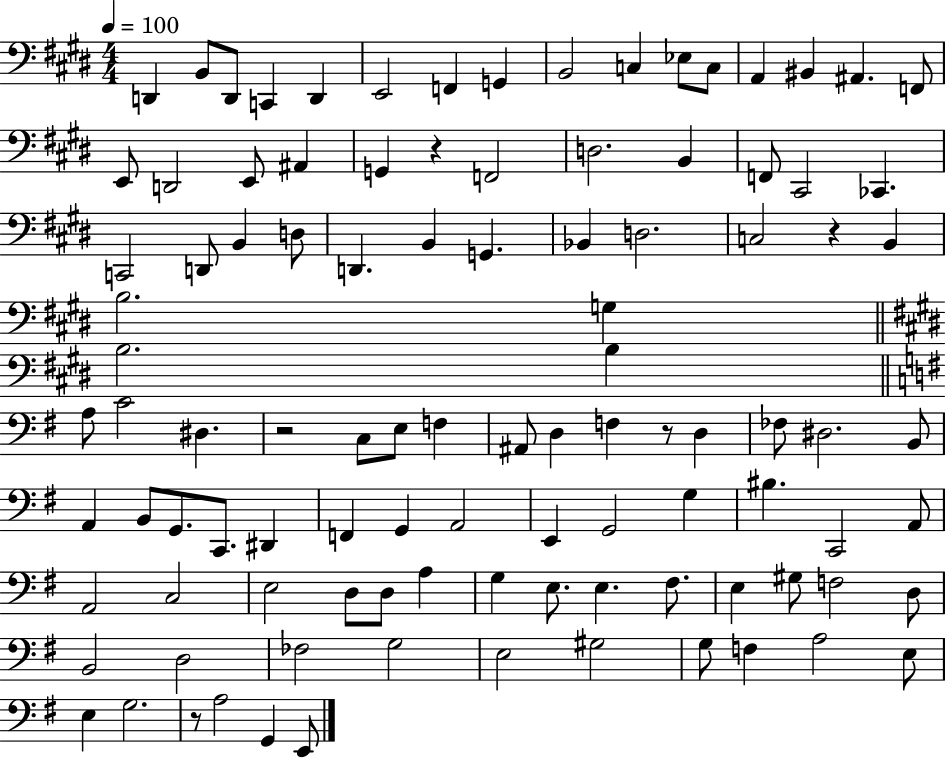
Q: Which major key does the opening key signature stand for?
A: E major